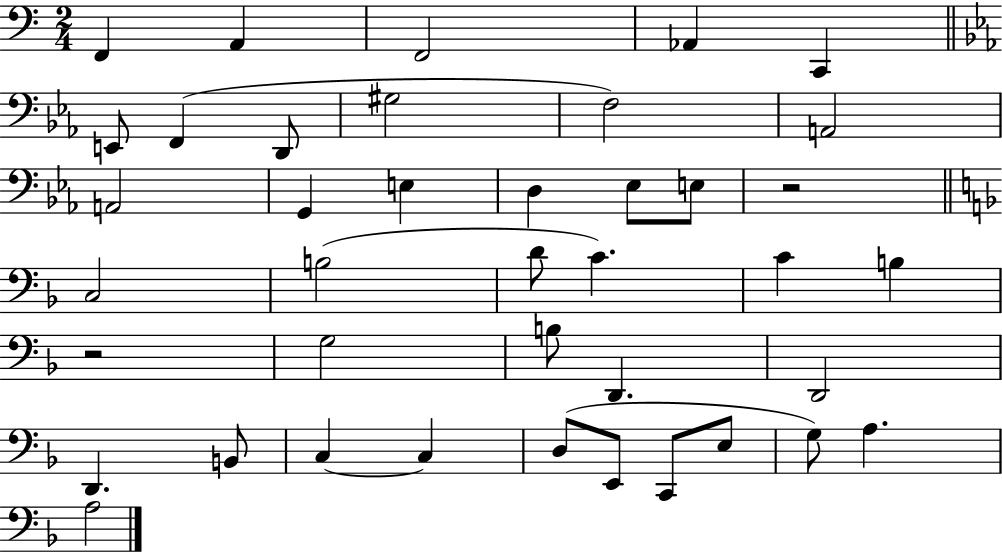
X:1
T:
M:2/4
L:1/8
K:C clef=bass
F,,2 A,,2 | F,,4 | _A,,2 C,,2 ||
K:Cm clef=bass
=E,, (F,,2 D,, | ^G,4 | F,4) | =A,,4 |
=A,,4 | G,,2 =E,2 | D,2 E, =E, | z4 ||
K:F clef=bass
C,4 | (=B,4 | D C3) | C2 =B,2 |
z4 | G,4 | =B, D,,3 | D,,4 |
D,,3 =B,, | C,2- C,2 | (D, E,, C,, E, | G,) A,3 |
A,4 |]